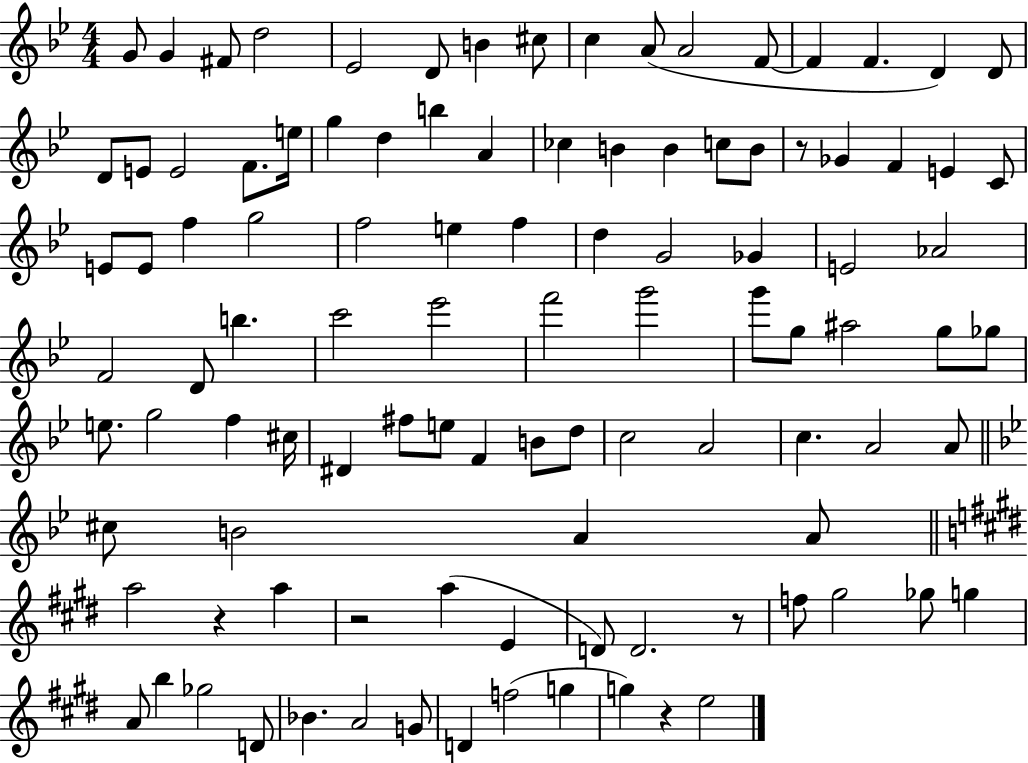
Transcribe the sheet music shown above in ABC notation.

X:1
T:
M:4/4
L:1/8
K:Bb
G G2 ^F d4 | E4 D =B2 ^c | c2 (A A4 F- | F2 F3 D2) D |
D =E =E4 F3/2 =e/2 | g2 d2 =b2 A2 | _c2 =B2 =B2 =c =B | z _G2 F2 =E2 C |
=E =E f2 g4 | f4 =e2 f2 | d2 G4 _G2 | =E4 _A4 |
F4 D =b3 | c'4 e'4 | f'4 g'4 | g' g ^a4 g _g |
=e3/2 g4 f2 ^c/2 | ^D2 ^f =e =F2 =B =d | c4 A4 | c3 A4 A ||
K:Bb
^c =B4 A2 A ||
K:E
a4 z2 a2 | z4 (a2 E2 | =D) =D6 z | =f g4 _g =g2 |
A b2 _g4 =D | _B3 A4 =G | =D2 (=f4 =g2 | =g2) z2 e4 |]